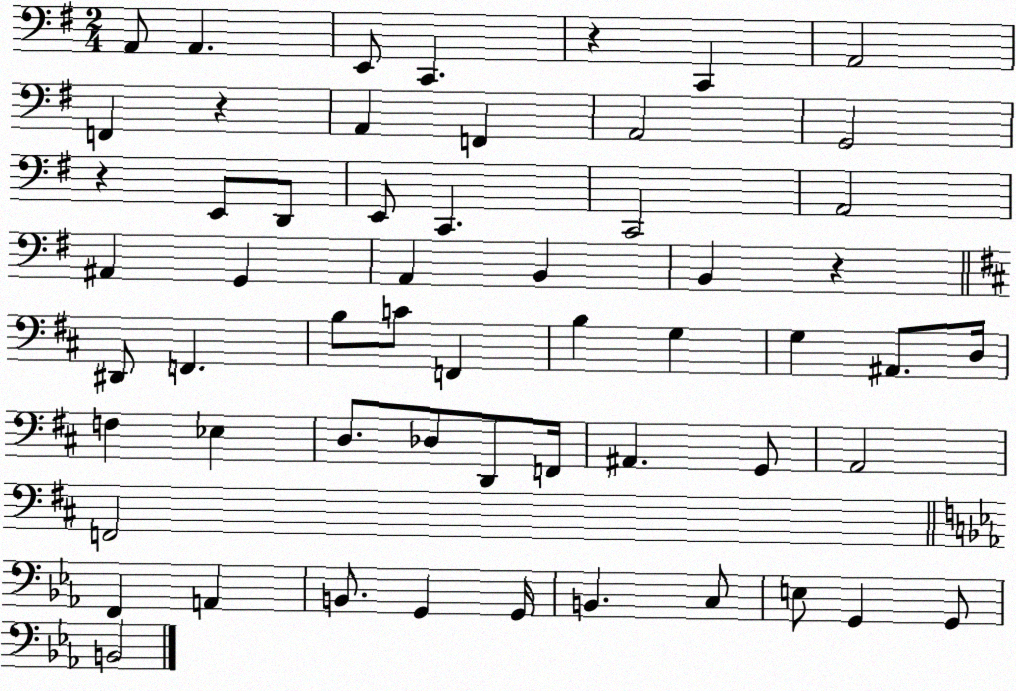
X:1
T:
M:2/4
L:1/8
K:G clef=bass
A,, A,,3 | E,, C,,3 | z2 C,,2 | A,,4 |
=F,,2 z2 | A,,2 =F,,2 | A,,4 | G,,4 |
z2 E,, D,, | E,, C,,3 | C,,4 | A,,4 |
^A,,2 G,,2 | A,,2 B,,2 | B,,2 z2 ||
K:D clef=bass
^D,, =F,,3 | B, =C =F,,2 | B,2 G,2 | G,2 ^A,,3/2 D,/2 |
=F,2 _E,2 | D,3/2 _D, =D,, =F,,/2 | ^A,,3 G,, | A,,4 |
=F,,4 ||
K:Eb clef=bass
F,,2 =A,,2 | =B,,3/2 G,,2 G,,/2 | =B,,3 C, | =E, G,,2 G,, |
=B,,4 |]